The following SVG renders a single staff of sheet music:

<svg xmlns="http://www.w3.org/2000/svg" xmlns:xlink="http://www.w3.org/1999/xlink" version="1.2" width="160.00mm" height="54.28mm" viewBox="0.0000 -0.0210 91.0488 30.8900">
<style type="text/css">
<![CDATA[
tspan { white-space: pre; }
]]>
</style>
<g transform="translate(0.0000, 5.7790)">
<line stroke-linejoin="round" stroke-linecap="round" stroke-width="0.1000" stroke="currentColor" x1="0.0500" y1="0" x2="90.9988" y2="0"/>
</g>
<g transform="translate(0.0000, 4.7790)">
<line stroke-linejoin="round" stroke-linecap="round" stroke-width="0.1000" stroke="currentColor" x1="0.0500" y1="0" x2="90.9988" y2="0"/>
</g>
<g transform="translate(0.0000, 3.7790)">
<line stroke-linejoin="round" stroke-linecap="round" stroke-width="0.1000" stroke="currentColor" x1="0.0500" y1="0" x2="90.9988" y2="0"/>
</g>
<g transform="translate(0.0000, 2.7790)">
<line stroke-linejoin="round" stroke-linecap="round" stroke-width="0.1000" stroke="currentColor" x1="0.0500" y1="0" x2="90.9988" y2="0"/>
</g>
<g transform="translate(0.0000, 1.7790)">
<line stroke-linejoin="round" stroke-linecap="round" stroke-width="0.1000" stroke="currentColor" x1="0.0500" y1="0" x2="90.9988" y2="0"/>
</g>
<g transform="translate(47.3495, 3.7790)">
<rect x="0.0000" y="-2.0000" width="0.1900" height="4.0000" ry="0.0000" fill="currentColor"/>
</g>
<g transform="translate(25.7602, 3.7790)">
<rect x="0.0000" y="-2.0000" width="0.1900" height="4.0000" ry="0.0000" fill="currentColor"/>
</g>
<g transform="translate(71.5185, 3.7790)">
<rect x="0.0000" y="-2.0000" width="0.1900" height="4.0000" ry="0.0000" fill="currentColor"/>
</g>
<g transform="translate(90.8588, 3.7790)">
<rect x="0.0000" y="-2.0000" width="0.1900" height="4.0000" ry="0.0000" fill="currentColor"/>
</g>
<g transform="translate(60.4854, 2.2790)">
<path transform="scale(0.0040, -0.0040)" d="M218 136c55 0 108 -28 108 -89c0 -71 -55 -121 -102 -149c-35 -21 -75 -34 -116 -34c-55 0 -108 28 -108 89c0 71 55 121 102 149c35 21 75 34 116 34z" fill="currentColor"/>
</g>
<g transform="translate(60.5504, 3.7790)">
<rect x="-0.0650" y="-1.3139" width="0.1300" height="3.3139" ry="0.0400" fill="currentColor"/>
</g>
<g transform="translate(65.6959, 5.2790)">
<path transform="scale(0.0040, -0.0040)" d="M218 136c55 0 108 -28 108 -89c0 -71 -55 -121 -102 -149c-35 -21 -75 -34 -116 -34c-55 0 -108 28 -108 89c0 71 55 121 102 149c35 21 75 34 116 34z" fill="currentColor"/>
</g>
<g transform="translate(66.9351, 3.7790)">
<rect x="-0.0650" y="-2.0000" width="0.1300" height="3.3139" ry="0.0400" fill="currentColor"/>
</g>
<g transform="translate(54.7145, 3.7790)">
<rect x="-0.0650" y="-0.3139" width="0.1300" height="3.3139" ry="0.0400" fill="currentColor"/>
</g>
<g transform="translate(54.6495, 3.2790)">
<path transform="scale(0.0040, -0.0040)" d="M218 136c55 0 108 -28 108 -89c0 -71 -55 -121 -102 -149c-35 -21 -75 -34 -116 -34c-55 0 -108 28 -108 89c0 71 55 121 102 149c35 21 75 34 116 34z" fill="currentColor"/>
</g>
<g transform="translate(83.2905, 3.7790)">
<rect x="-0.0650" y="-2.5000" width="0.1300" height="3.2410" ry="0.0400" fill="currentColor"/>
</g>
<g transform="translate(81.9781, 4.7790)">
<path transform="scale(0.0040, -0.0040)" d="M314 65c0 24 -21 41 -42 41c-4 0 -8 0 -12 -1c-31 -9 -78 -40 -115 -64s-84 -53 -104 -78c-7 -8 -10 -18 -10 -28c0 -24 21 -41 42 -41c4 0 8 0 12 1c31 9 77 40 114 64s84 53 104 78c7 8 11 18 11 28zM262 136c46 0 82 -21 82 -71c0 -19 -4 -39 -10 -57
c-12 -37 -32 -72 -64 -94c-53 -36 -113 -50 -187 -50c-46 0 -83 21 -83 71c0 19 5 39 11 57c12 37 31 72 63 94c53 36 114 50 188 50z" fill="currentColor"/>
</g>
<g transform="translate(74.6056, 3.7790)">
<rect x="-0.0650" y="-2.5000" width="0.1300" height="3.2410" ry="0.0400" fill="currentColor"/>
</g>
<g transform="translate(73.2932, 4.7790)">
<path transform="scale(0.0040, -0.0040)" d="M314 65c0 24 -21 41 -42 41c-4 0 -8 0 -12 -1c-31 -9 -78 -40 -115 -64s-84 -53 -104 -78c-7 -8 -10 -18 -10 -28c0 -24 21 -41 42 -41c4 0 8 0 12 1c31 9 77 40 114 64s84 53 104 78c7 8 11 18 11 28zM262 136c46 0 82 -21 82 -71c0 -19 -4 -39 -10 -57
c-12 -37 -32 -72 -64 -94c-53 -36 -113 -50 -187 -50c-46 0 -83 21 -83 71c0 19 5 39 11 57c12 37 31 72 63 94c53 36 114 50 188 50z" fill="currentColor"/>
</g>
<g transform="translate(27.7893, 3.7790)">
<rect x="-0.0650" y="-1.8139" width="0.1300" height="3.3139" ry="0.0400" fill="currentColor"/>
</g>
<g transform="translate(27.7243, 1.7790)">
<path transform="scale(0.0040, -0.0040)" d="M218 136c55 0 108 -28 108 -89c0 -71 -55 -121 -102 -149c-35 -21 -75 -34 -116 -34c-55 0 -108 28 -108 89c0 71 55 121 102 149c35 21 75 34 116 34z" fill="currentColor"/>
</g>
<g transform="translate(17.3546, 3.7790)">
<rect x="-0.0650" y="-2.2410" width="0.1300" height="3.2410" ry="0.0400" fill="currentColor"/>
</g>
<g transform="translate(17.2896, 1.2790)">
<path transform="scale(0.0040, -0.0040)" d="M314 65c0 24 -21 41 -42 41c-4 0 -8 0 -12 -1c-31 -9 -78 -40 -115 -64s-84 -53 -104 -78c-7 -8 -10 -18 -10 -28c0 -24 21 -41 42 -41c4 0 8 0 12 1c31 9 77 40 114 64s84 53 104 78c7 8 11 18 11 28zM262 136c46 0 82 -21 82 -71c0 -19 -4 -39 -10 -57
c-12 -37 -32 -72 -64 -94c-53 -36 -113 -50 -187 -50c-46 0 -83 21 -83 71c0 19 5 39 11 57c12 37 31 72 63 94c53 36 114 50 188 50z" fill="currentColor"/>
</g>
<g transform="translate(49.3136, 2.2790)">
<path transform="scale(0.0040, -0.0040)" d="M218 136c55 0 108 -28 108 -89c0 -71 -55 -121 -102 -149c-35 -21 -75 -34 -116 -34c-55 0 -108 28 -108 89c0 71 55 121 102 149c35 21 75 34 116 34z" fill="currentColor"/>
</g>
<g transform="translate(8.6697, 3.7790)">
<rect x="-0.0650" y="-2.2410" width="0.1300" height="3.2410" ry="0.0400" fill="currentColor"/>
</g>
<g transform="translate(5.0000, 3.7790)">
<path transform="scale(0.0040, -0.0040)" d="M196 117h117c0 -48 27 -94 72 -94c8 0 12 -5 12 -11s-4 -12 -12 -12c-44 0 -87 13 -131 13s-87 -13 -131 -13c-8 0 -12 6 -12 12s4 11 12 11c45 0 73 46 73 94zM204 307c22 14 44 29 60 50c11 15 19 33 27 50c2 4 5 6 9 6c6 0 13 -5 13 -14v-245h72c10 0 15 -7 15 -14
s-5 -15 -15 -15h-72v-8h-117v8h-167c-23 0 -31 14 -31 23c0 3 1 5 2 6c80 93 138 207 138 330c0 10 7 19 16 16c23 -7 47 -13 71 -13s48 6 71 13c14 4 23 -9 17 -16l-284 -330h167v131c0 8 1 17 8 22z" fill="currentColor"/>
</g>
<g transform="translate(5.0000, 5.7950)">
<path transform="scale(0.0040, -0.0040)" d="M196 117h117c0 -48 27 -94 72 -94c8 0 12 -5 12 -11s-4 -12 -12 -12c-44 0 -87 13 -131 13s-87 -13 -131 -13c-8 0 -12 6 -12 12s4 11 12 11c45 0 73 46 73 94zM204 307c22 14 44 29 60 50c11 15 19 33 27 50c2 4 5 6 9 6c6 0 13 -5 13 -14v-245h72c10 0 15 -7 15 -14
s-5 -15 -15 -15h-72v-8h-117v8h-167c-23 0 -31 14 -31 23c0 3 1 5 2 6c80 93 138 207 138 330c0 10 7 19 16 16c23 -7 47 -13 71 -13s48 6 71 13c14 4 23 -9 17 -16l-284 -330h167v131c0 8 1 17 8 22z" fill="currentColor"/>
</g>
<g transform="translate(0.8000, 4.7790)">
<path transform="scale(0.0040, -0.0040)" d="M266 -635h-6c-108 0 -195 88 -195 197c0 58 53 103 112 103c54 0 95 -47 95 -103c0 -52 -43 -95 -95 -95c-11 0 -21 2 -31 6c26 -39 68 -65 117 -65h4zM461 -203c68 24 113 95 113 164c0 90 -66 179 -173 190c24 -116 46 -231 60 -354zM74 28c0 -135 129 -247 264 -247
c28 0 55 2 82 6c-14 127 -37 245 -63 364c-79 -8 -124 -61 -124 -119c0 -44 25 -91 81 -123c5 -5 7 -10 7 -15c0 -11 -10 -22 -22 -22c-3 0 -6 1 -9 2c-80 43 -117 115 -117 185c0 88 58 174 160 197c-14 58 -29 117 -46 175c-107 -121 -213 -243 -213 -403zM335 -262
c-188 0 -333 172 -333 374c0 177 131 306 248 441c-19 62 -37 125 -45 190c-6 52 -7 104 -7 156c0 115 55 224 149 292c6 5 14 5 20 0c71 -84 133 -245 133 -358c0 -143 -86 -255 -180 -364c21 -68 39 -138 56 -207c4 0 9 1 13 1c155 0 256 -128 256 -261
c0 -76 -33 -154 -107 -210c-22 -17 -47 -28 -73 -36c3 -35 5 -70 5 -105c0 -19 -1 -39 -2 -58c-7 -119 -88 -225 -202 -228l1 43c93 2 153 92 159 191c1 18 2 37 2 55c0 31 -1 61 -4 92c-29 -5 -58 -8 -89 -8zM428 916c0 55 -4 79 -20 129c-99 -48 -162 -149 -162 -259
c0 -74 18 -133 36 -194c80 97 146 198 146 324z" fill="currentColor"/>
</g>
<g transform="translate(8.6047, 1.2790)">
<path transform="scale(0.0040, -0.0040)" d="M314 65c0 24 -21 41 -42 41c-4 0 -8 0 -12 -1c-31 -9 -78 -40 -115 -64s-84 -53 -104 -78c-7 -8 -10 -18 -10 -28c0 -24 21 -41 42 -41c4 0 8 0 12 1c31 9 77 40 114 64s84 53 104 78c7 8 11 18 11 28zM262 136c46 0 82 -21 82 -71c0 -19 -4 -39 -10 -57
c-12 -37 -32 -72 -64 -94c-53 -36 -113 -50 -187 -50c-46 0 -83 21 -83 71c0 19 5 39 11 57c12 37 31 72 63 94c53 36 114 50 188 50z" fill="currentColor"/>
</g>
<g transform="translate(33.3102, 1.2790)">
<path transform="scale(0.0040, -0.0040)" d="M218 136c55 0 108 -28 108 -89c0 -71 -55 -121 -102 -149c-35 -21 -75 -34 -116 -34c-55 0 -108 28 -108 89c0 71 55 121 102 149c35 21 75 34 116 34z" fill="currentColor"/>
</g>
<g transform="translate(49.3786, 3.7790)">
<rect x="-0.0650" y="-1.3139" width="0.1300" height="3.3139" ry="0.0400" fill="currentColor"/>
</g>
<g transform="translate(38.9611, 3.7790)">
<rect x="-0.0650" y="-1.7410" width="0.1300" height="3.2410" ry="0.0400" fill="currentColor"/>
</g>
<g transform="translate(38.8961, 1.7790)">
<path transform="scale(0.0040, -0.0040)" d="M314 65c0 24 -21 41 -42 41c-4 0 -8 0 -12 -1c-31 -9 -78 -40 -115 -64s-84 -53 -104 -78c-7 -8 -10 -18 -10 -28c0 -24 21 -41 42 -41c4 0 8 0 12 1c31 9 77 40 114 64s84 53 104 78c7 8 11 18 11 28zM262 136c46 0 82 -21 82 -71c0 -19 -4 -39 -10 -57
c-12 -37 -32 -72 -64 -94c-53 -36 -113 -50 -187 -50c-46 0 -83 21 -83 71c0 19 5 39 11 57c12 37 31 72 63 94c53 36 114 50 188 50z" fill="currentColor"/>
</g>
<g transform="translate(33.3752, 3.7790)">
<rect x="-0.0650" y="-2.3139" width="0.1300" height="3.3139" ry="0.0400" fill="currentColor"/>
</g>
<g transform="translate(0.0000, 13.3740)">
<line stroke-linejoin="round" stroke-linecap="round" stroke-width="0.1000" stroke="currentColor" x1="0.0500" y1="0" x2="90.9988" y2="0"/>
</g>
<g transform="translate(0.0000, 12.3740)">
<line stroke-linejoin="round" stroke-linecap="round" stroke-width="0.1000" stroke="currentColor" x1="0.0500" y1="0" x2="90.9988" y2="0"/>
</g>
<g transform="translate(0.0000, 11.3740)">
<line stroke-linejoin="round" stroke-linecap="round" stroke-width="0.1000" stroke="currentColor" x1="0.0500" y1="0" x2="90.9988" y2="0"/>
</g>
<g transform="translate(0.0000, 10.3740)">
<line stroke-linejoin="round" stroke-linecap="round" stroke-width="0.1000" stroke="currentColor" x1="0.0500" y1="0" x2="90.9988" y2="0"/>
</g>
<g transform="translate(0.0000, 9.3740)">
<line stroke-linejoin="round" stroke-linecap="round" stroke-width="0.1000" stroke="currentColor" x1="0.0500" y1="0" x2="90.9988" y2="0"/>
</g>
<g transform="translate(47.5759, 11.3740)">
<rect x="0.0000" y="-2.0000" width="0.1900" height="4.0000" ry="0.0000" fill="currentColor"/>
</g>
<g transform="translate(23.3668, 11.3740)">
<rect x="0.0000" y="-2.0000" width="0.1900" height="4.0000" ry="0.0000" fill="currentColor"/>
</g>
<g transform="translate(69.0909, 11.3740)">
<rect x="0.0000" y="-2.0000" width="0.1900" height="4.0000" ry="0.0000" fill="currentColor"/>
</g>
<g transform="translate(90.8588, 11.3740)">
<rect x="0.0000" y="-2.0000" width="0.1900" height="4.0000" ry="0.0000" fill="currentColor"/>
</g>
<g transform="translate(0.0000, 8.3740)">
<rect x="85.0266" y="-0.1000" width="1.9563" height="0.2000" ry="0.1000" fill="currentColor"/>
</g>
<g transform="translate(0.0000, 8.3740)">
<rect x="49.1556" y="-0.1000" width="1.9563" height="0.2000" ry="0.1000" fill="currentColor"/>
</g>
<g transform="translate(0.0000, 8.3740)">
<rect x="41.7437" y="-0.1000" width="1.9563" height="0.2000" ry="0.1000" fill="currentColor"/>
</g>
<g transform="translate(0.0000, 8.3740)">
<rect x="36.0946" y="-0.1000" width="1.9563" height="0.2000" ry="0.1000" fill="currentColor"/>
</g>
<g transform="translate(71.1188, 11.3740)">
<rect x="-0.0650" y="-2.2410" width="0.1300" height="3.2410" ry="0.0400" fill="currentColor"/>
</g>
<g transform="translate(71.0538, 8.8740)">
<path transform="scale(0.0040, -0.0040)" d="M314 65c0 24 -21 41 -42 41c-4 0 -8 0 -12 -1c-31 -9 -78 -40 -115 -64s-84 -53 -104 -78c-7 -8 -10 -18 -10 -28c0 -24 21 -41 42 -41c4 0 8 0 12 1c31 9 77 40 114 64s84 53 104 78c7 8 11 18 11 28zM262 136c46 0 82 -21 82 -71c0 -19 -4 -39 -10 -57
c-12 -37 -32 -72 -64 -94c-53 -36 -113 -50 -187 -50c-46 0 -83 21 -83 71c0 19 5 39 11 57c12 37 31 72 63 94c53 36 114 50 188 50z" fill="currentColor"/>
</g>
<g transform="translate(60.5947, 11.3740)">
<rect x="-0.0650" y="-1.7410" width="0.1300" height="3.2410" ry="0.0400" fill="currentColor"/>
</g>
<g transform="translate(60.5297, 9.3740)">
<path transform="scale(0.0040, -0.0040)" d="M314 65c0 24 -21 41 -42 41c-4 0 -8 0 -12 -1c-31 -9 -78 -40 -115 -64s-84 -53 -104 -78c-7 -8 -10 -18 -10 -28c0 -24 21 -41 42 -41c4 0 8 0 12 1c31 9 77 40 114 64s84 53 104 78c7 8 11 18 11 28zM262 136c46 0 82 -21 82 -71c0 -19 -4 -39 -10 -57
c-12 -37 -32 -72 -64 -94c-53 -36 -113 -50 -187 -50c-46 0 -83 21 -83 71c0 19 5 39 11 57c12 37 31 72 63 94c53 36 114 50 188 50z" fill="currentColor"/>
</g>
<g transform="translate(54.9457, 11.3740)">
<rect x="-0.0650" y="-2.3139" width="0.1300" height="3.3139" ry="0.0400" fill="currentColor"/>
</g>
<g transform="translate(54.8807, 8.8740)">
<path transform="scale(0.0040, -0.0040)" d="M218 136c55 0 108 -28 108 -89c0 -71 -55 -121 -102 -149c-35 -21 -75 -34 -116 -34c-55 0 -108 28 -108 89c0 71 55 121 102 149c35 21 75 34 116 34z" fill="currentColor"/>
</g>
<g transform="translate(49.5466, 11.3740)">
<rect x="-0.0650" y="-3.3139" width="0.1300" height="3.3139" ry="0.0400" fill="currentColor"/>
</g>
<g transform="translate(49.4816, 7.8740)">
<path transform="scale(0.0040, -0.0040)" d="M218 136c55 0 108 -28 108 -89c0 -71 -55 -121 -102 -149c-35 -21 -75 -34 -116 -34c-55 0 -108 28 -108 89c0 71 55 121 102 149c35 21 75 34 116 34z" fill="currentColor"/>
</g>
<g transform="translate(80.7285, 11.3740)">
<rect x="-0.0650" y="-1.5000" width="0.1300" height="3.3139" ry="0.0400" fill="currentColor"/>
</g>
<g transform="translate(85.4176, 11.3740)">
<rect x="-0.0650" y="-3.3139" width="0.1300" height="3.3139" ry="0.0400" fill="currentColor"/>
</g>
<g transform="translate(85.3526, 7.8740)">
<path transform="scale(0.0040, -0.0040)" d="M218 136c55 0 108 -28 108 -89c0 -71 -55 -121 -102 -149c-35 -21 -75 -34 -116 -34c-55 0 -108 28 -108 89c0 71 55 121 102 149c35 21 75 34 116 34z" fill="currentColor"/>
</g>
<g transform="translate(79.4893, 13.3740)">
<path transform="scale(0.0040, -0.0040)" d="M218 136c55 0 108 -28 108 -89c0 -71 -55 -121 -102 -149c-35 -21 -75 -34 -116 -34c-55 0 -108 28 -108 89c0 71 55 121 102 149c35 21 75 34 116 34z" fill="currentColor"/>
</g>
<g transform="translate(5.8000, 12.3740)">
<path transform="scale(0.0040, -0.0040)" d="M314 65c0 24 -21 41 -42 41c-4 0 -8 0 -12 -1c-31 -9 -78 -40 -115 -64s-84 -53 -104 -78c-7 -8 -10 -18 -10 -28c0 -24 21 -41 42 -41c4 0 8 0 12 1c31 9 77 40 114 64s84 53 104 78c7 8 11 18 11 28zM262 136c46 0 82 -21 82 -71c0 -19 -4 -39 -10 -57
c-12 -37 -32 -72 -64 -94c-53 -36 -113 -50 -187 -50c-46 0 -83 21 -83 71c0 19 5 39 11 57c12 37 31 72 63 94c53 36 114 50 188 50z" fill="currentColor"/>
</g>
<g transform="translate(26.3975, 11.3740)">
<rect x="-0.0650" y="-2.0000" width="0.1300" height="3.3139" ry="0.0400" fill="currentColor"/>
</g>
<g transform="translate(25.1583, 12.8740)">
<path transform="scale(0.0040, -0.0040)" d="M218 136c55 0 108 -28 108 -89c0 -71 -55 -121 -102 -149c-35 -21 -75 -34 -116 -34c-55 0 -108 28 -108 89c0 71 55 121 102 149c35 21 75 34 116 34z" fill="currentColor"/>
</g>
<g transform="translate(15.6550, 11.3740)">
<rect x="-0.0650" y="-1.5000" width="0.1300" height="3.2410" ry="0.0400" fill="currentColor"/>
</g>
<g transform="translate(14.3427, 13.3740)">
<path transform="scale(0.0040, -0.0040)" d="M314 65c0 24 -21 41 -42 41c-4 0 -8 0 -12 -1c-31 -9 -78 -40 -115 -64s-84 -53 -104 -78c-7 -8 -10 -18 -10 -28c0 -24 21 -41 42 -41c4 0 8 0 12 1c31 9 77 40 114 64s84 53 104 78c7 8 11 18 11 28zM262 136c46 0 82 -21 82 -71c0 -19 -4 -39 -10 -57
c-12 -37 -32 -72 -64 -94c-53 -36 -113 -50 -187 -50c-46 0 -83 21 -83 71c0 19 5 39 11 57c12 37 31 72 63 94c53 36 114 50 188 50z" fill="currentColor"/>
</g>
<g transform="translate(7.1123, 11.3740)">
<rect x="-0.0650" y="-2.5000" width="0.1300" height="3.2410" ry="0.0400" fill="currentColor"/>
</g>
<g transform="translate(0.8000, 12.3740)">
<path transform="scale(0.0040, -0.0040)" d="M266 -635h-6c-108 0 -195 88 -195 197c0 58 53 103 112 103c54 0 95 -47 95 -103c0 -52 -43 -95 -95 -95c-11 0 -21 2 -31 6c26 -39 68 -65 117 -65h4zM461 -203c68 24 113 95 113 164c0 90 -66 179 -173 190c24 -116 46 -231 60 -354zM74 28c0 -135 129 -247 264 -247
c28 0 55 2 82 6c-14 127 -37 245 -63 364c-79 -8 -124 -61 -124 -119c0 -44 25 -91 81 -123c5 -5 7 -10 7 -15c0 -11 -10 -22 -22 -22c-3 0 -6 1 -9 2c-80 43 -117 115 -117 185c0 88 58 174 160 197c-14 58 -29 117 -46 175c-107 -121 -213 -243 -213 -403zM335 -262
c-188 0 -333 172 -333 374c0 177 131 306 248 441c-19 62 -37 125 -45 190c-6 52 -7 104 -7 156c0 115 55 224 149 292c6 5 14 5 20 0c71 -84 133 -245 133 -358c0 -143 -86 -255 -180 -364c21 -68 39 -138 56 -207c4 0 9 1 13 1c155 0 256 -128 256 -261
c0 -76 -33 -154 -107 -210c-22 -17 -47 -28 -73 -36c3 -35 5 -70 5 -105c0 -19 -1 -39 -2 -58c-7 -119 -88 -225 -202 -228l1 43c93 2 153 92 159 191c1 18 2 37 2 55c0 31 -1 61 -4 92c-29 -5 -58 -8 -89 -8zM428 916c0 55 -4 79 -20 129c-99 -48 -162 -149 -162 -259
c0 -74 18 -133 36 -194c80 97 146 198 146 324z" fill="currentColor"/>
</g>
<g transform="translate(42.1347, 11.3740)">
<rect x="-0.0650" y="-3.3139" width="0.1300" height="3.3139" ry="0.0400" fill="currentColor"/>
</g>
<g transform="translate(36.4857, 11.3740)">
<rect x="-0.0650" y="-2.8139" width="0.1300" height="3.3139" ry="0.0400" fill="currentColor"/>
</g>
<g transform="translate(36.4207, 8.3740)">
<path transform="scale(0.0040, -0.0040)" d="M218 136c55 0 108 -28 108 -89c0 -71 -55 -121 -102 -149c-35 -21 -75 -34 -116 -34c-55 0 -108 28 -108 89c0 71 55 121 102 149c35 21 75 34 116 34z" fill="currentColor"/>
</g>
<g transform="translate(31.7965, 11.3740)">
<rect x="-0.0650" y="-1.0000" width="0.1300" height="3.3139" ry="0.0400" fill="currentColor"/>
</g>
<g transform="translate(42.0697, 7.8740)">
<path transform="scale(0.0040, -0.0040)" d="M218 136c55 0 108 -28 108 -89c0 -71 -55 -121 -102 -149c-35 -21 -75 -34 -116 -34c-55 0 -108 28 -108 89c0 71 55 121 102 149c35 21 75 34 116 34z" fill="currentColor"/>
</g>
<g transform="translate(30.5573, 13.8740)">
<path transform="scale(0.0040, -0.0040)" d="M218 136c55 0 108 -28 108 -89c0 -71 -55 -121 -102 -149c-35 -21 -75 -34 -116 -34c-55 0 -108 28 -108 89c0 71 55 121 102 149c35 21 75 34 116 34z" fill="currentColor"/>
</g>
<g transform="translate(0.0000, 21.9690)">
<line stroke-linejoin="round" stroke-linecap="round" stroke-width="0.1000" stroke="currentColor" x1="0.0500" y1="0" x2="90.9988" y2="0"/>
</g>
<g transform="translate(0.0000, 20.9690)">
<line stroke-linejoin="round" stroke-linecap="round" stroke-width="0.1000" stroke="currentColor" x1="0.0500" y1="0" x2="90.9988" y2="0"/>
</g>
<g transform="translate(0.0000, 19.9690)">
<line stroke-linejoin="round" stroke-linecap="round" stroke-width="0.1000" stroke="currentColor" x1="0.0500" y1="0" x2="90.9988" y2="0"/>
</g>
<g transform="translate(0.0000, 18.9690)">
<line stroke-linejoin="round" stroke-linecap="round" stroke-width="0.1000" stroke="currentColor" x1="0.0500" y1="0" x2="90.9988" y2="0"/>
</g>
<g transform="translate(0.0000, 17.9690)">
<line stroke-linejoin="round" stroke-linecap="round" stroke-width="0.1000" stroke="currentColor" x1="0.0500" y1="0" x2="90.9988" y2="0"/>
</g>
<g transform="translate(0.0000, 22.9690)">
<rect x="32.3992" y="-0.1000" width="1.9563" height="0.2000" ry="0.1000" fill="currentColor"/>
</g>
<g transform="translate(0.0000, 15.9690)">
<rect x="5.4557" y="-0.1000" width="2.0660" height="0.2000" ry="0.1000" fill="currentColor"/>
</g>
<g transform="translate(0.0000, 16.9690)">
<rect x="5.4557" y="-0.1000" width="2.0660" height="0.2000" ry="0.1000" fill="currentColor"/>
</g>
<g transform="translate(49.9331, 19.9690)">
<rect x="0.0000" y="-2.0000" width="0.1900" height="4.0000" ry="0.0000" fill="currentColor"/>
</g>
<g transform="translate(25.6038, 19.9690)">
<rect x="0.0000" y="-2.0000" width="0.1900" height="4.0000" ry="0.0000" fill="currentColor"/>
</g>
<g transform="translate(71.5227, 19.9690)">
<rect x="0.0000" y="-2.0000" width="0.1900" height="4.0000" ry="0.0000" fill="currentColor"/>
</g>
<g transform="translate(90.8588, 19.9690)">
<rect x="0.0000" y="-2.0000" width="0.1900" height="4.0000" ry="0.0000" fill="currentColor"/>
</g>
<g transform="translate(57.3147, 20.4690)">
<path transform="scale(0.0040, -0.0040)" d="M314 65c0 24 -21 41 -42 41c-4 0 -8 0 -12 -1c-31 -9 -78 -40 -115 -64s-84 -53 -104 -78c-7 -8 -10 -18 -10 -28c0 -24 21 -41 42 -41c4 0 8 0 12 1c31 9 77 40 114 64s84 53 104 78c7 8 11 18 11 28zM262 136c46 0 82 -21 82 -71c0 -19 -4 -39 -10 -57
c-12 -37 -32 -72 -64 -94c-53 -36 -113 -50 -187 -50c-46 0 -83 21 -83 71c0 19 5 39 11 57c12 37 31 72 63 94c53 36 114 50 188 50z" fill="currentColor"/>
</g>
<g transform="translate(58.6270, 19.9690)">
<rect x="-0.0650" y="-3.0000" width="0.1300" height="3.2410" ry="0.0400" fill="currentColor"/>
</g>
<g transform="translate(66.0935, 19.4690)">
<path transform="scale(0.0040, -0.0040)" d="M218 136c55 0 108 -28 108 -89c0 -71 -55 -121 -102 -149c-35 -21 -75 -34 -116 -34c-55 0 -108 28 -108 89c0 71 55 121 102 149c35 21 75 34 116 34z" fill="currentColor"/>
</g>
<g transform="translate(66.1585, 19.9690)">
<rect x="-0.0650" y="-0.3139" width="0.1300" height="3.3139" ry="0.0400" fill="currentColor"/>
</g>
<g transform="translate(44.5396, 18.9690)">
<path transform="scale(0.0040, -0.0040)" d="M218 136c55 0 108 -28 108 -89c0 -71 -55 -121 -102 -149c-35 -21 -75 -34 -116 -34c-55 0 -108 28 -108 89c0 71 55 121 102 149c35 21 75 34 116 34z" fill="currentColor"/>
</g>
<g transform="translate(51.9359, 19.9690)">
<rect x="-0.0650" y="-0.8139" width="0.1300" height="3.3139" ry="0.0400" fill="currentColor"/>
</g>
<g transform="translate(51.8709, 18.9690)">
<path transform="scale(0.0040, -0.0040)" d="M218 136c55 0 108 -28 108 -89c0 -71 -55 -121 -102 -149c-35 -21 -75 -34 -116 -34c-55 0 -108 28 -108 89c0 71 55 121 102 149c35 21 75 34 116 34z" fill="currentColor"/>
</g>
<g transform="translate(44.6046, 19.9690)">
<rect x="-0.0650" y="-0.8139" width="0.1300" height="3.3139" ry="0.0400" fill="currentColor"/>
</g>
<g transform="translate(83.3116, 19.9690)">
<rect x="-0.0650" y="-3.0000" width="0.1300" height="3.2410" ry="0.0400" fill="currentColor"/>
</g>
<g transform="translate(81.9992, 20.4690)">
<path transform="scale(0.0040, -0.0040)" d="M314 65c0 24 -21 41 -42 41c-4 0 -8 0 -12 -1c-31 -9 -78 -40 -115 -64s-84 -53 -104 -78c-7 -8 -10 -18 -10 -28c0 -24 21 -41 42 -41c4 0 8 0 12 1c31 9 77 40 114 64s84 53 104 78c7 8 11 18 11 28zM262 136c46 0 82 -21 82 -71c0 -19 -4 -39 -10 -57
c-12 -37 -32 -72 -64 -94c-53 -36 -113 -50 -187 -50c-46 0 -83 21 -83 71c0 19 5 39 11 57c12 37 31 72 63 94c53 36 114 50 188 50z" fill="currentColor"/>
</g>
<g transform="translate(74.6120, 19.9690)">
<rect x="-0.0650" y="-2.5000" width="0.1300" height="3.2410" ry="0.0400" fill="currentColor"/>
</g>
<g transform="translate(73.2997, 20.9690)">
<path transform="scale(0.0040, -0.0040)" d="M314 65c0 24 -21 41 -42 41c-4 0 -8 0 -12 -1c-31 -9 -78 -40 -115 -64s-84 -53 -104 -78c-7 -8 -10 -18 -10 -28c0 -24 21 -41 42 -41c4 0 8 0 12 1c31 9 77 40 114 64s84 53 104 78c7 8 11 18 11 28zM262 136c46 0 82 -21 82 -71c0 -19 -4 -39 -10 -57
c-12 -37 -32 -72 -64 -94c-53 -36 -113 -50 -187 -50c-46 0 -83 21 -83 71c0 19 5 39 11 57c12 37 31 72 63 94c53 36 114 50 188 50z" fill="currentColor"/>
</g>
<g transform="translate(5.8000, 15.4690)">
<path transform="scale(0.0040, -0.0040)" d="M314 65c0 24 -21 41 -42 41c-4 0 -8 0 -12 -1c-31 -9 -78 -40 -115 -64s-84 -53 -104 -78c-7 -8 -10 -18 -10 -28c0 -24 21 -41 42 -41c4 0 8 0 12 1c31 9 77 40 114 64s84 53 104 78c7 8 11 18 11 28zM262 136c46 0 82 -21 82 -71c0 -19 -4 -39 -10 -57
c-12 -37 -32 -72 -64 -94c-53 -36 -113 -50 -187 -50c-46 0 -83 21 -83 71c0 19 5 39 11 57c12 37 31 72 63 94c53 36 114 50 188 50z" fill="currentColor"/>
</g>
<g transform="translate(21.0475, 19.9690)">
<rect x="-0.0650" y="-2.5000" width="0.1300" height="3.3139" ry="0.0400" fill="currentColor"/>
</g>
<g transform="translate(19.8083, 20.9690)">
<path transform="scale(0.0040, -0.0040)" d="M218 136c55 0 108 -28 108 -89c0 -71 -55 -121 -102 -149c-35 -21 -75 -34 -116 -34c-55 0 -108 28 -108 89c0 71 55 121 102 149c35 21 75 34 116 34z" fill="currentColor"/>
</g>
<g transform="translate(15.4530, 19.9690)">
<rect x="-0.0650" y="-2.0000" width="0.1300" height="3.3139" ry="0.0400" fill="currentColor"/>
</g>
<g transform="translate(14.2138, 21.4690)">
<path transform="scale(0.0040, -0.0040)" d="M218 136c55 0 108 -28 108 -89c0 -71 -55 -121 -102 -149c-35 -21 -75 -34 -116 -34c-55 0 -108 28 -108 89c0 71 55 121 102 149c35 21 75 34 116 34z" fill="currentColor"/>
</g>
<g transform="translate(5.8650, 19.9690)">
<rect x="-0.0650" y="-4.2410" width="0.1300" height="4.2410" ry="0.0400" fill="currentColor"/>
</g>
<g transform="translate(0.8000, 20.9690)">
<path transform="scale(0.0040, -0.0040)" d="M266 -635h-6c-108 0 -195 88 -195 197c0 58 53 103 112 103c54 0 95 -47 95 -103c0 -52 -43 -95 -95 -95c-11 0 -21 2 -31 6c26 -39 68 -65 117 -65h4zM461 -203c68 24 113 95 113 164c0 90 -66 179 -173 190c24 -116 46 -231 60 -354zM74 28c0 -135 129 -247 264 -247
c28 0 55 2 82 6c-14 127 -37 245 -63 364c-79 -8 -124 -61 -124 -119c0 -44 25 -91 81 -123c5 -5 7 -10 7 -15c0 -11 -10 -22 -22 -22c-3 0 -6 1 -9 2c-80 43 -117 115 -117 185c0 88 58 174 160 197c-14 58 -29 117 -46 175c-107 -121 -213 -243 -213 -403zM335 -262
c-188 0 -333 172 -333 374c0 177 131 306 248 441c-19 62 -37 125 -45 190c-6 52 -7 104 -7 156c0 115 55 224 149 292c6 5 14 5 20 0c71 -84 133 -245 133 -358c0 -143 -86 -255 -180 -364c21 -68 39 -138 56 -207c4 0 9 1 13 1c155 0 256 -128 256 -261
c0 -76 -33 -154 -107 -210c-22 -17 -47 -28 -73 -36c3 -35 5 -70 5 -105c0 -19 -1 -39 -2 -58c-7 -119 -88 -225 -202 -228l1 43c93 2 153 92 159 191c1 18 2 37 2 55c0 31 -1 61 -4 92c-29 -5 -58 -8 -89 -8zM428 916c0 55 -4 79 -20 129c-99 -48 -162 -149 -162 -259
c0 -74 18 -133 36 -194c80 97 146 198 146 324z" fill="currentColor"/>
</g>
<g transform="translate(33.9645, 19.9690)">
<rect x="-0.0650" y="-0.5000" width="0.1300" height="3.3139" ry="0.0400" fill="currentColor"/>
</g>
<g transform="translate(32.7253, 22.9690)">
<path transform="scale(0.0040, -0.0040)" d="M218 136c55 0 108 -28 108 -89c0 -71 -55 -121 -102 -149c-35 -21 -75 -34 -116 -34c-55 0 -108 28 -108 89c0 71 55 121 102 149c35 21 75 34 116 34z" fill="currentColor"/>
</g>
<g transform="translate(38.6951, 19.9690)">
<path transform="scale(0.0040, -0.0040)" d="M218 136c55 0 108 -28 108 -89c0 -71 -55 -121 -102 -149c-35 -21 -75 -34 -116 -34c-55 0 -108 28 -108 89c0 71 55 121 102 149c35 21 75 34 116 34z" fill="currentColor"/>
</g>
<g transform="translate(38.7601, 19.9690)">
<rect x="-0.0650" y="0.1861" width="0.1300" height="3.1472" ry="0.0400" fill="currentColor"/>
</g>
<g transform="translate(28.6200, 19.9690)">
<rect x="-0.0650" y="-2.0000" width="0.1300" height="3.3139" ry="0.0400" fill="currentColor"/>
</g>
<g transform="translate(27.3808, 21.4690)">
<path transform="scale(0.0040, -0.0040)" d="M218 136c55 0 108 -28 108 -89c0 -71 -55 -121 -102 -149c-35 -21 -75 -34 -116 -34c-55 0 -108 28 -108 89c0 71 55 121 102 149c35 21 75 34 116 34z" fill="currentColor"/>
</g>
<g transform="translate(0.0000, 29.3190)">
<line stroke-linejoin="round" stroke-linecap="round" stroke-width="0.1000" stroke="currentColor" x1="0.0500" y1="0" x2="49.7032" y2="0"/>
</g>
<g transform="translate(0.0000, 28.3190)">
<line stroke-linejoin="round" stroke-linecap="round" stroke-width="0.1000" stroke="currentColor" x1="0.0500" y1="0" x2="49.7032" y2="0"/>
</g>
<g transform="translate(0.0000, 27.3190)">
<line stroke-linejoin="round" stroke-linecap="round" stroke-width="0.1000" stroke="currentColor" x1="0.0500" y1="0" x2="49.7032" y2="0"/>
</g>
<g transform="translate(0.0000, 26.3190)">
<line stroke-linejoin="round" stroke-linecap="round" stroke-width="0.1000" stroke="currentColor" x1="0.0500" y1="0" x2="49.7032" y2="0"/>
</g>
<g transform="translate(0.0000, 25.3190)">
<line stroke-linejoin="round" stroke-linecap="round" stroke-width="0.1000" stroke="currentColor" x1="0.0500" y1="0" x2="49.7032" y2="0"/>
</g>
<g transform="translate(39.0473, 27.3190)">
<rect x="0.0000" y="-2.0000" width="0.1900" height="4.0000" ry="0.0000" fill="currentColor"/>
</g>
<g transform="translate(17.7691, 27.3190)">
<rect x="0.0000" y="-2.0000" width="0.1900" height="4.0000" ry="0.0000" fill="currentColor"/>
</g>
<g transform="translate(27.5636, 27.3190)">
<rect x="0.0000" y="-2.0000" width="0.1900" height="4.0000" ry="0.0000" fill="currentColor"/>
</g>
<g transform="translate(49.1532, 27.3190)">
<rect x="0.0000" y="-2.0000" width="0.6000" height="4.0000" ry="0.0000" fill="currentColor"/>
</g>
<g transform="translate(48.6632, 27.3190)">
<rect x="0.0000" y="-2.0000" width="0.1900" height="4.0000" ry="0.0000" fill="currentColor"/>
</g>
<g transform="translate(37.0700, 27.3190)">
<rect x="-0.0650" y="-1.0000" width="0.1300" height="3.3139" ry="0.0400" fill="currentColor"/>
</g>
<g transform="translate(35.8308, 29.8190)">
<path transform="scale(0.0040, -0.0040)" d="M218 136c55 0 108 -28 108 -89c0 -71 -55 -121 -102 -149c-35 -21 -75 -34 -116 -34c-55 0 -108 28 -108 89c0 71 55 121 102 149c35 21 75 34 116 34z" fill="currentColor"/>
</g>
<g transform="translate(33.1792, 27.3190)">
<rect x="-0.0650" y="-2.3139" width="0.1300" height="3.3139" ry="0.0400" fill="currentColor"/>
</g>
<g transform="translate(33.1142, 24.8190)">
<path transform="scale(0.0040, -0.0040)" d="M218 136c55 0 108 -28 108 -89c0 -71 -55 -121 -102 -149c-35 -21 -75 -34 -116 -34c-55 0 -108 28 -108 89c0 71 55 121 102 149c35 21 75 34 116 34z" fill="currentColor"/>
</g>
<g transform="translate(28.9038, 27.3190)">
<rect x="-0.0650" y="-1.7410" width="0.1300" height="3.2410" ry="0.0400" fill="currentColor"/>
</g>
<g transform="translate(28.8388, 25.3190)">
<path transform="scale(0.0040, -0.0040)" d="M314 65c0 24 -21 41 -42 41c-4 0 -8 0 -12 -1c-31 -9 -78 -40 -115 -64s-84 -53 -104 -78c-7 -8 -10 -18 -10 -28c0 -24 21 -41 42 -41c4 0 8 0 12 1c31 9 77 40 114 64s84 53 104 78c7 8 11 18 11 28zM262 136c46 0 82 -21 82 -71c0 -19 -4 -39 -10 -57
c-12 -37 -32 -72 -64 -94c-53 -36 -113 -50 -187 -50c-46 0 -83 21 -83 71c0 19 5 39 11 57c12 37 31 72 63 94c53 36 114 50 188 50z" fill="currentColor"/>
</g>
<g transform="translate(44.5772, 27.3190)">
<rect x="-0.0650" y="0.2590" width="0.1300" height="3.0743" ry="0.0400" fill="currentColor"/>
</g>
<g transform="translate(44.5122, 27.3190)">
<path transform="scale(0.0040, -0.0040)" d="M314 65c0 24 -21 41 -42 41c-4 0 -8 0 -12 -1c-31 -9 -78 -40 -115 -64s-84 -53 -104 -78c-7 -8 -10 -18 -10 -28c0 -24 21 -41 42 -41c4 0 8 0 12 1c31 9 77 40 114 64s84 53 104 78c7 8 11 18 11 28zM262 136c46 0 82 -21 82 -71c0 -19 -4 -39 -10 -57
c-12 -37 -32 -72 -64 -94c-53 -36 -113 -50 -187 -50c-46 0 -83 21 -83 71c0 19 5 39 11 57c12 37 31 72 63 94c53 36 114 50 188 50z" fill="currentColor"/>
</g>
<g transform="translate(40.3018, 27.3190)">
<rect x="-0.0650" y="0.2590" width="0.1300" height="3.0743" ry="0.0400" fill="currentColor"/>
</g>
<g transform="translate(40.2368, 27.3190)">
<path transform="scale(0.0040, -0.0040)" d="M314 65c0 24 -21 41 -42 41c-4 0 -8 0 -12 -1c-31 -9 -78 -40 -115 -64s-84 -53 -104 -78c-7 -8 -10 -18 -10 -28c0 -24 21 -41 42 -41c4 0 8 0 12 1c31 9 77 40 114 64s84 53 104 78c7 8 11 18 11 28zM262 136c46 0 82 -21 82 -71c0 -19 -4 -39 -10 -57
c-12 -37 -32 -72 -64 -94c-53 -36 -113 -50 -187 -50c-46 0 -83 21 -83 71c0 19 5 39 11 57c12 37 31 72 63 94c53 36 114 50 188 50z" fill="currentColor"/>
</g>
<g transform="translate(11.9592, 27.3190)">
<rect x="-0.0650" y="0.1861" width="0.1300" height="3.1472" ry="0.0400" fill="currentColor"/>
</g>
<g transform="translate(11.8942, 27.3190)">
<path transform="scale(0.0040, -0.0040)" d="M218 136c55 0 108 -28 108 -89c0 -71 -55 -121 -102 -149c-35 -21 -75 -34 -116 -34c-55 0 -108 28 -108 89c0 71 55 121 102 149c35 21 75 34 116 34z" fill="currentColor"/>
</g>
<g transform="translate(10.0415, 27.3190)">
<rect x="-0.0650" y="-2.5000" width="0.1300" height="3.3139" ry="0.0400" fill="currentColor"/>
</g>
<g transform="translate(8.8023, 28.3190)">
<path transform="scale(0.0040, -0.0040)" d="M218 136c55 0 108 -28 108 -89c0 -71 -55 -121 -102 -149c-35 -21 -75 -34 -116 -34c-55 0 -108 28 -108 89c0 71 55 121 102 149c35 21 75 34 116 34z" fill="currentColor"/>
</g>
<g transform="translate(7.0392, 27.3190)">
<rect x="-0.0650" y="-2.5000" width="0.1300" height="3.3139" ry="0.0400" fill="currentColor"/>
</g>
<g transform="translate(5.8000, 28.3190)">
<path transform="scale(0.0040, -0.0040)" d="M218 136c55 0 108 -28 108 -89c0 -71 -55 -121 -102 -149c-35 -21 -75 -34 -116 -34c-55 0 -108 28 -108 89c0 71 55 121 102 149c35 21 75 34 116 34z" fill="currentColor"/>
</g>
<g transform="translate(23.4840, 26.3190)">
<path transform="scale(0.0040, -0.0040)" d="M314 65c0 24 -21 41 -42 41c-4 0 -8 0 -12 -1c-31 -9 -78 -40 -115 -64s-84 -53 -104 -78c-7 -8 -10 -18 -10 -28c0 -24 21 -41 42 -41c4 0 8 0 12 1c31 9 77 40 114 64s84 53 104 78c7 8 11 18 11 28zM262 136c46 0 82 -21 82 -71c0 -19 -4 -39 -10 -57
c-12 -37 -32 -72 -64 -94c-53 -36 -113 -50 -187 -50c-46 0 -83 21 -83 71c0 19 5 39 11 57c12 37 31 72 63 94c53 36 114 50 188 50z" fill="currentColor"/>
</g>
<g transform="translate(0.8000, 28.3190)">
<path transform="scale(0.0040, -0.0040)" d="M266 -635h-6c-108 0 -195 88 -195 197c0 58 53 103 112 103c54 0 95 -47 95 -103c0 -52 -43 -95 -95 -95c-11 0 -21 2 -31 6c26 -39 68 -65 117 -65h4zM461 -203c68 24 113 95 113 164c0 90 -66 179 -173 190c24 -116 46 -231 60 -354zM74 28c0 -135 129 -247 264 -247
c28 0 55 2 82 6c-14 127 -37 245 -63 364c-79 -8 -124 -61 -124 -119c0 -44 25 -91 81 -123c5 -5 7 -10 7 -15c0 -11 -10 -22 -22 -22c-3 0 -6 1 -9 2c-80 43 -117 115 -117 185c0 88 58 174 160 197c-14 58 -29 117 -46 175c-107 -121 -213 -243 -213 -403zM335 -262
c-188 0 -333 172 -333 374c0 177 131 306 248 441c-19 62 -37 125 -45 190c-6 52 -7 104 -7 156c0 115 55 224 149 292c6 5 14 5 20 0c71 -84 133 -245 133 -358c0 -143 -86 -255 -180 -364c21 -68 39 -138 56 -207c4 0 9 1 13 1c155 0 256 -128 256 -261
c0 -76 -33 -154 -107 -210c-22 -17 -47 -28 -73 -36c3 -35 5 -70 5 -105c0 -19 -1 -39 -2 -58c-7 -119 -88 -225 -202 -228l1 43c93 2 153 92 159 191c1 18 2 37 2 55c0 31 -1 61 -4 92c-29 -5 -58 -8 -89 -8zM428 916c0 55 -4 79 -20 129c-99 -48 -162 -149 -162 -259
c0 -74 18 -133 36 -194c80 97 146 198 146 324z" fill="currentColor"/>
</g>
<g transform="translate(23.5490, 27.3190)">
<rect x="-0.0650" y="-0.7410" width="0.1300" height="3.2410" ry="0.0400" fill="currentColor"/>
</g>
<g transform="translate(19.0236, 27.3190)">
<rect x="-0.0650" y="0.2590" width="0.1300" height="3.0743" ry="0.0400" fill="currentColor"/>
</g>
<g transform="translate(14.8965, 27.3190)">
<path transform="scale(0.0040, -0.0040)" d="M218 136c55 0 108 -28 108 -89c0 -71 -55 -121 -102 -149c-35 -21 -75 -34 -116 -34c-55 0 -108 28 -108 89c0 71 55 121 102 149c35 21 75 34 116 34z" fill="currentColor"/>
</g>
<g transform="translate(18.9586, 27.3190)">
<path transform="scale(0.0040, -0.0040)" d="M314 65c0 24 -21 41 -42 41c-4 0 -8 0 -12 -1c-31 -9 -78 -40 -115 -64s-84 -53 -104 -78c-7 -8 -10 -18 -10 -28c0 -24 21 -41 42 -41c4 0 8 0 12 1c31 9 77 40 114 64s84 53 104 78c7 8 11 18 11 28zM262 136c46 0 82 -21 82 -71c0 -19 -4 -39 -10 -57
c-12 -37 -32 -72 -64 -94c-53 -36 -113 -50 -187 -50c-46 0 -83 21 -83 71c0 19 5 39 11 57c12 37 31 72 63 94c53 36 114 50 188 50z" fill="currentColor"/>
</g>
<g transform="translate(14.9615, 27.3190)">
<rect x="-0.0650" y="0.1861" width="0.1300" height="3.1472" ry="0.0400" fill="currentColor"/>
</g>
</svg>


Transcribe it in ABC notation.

X:1
T:
M:4/4
L:1/8
K:C
g4 g4 | f2 g2 f4 | e2 c2 e2 F2 | G4 G4 |
G4 E4 | F2 D2 a2 b2 | b2 g2 f4 | g4 E2 b2 |
d'4 F2 G2 | F2 C2 B2 d2 | d2 A4 c2 | G4 A4 |
G2 G2 B2 B2 | B4 d4 | f4 g2 D2 | B4 B4 |]